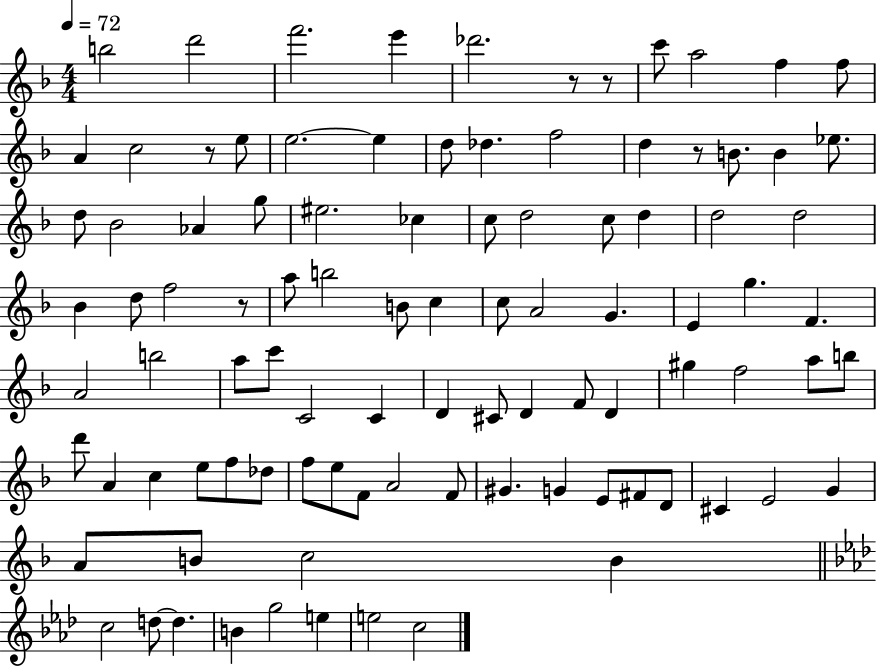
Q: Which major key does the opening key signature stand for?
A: F major